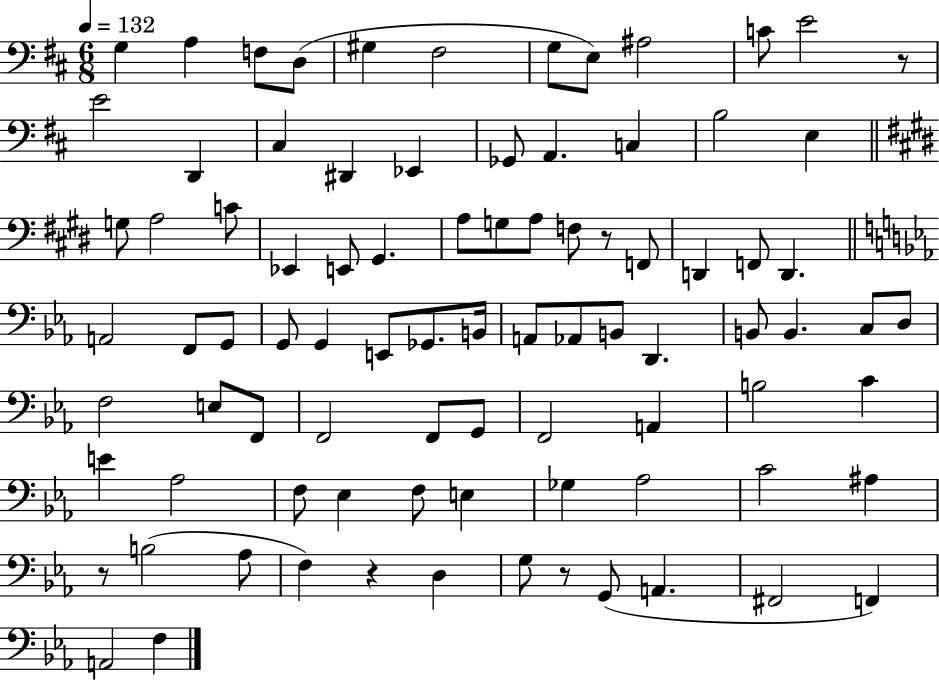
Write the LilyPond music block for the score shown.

{
  \clef bass
  \numericTimeSignature
  \time 6/8
  \key d \major
  \tempo 4 = 132
  g4 a4 f8 d8( | gis4 fis2 | g8 e8) ais2 | c'8 e'2 r8 | \break e'2 d,4 | cis4 dis,4 ees,4 | ges,8 a,4. c4 | b2 e4 | \break \bar "||" \break \key e \major g8 a2 c'8 | ees,4 e,8 gis,4. | a8 g8 a8 f8 r8 f,8 | d,4 f,8 d,4. | \break \bar "||" \break \key ees \major a,2 f,8 g,8 | g,8 g,4 e,8 ges,8. b,16 | a,8 aes,8 b,8 d,4. | b,8 b,4. c8 d8 | \break f2 e8 f,8 | f,2 f,8 g,8 | f,2 a,4 | b2 c'4 | \break e'4 aes2 | f8 ees4 f8 e4 | ges4 aes2 | c'2 ais4 | \break r8 b2( aes8 | f4) r4 d4 | g8 r8 g,8( a,4. | fis,2 f,4) | \break a,2 f4 | \bar "|."
}